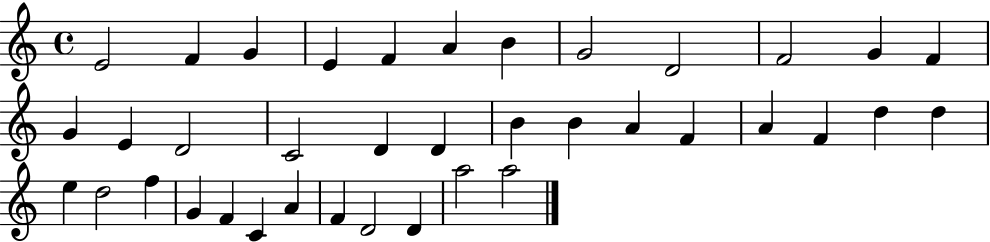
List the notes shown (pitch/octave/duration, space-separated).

E4/h F4/q G4/q E4/q F4/q A4/q B4/q G4/h D4/h F4/h G4/q F4/q G4/q E4/q D4/h C4/h D4/q D4/q B4/q B4/q A4/q F4/q A4/q F4/q D5/q D5/q E5/q D5/h F5/q G4/q F4/q C4/q A4/q F4/q D4/h D4/q A5/h A5/h